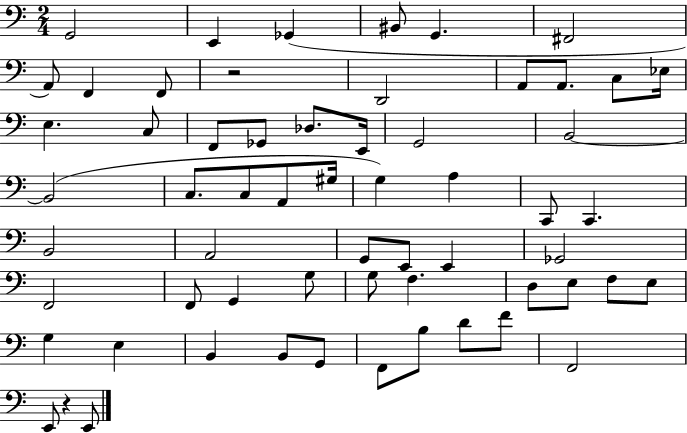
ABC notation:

X:1
T:
M:2/4
L:1/8
K:C clef=bass
G,,4 | E,,2 (_G,,2 | ^B,, G,,3 | ^F,,4 |
A,,) F,,2 F,, | z4 | D,,4 | A,, A,,3/2 C, _E,/2 |
E,3 C, | F,, _G,, _D,3/2 E,,/2 | G,,4 | B,,4- |
(B,,4 | C,3/2 C, A,, ^G,/2 | G,2) A,2 | C,, C,,3 |
B,,4 | A,,4 | G,, E,, E,,2 | _G,,4 |
F,,4 | F,, G,,2 G, | G, F,3 | D, E, F, E, |
G,2 E,2 | B,,2 B,, G,, | F,, B, D F | F,,4 |
E,, z2 E,, |]